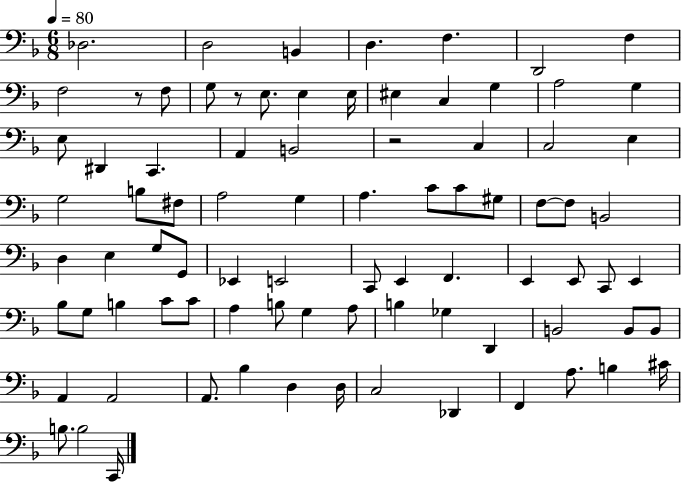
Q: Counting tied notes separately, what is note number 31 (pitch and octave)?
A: G3